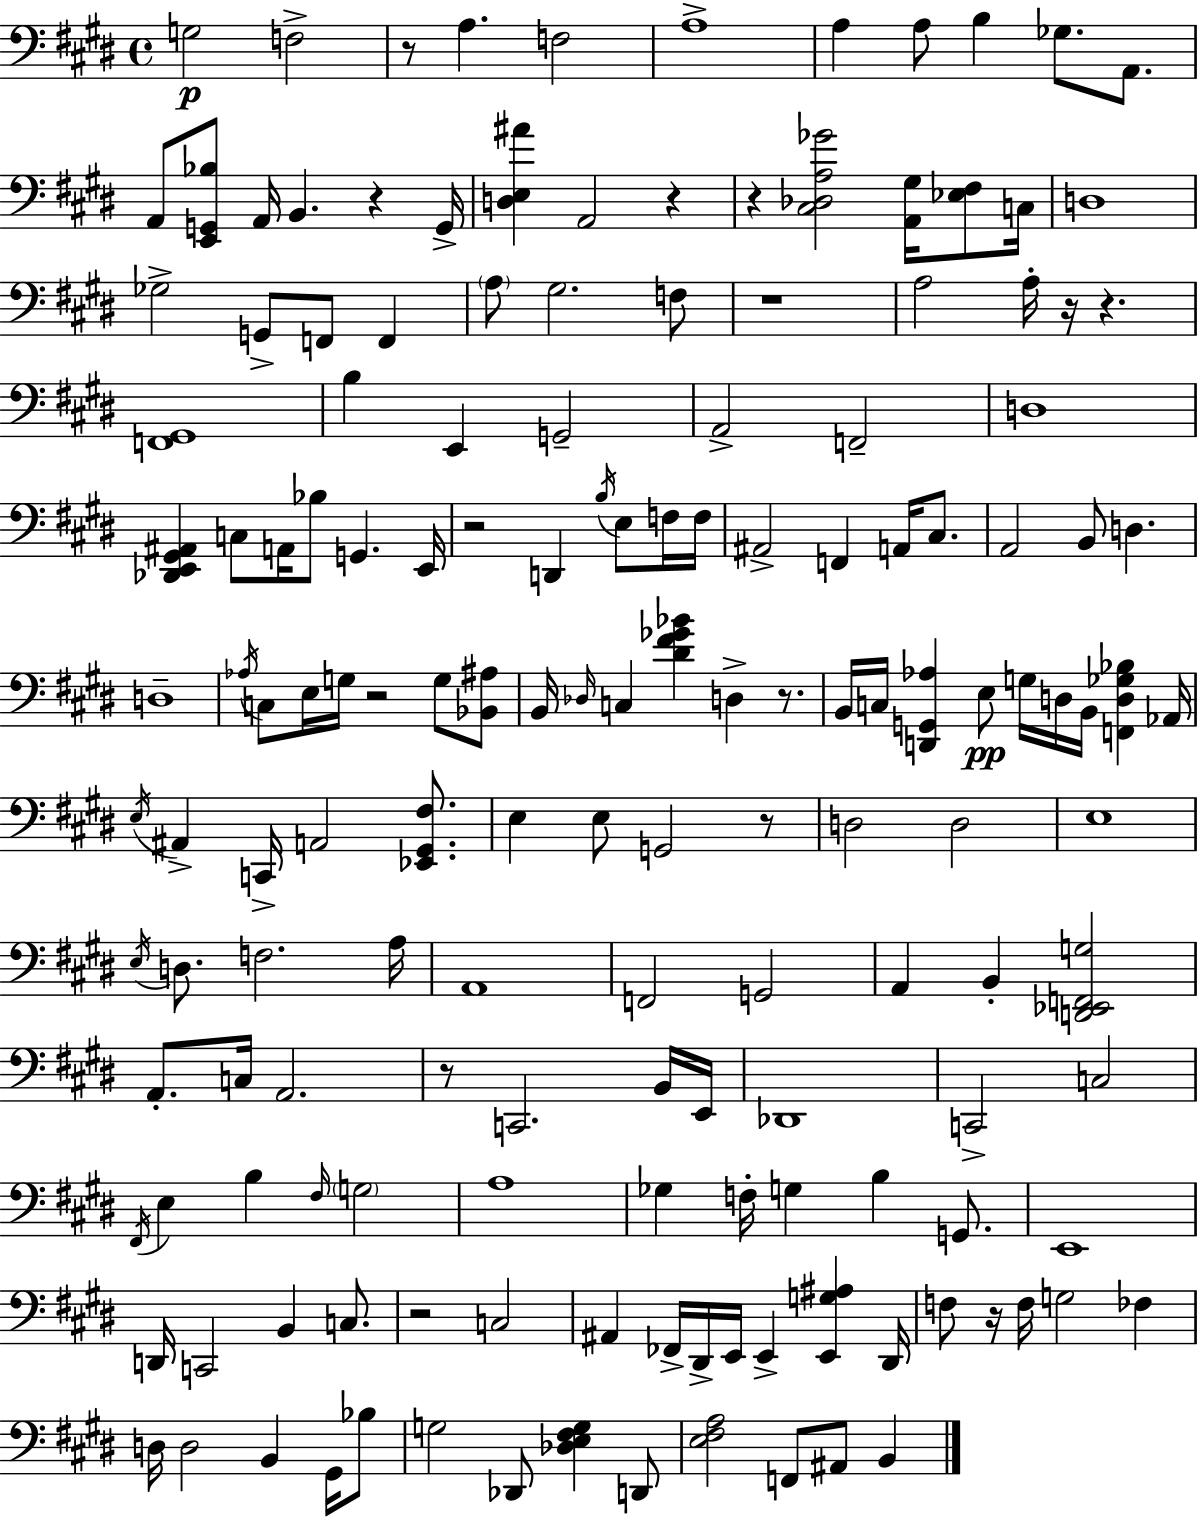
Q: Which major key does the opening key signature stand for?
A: E major